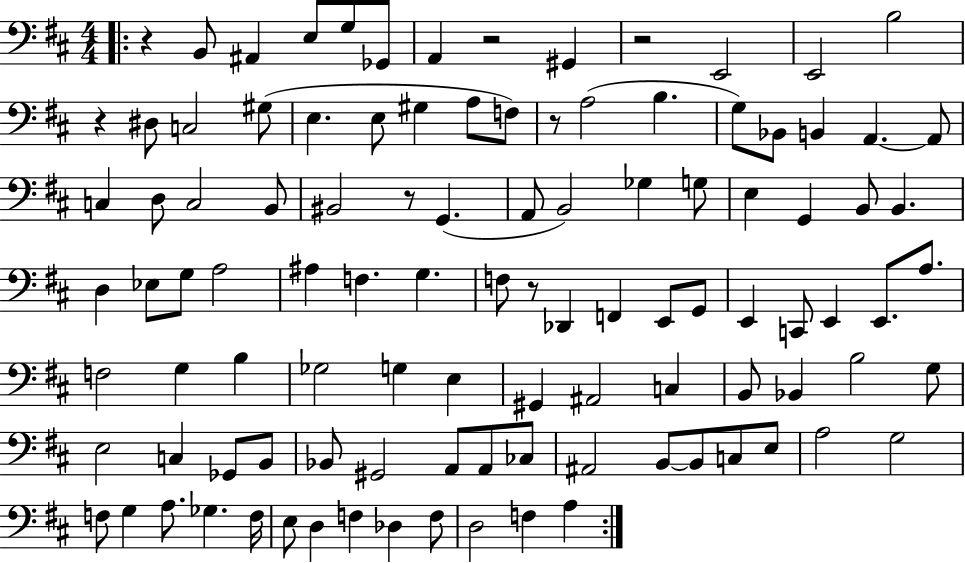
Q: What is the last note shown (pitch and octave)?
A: A3